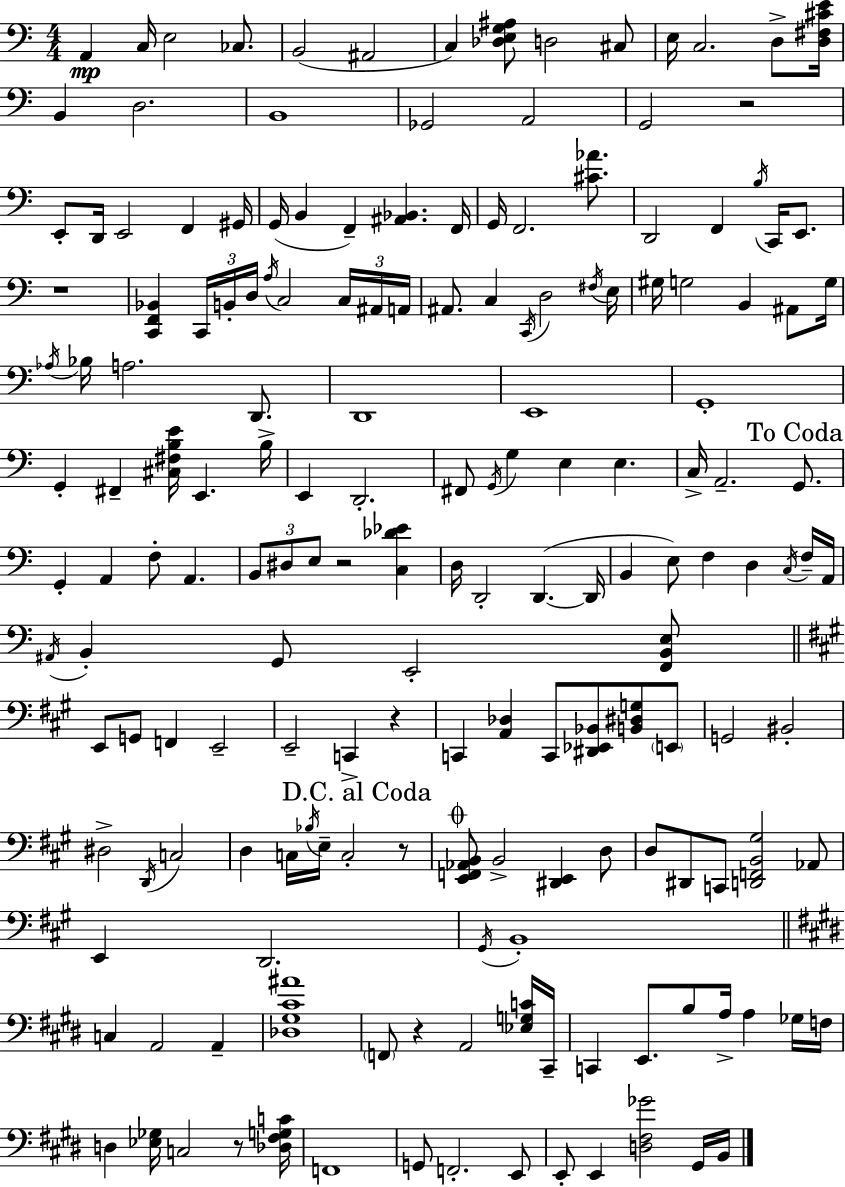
X:1
T:
M:4/4
L:1/8
K:C clef=bass
!mp!A,,2 C,/2 E,4 _C,3/2 | (B,,4 ^A,,4 | C,2) [_D,E,G,^A,] =D,4 ^C, | E,/2 C,6 !accent!D, [D,^F,^CE]/2 |
B,,2 D,6 | B,,8 | _G,,4 A,,4 | G,,4 z4 |
.E,, D,,/2 E,,4 F,,2 ^G,,/2 | (G,,/2 B,,2 !tenuto!F,,2) [^A,,_B,,]3 F,,/2 | G,,/2 F,,6 [^C_A]3/2 | D,,4 F,,2 {/B,/2} C,,/2 E,,3/2 |
z8 | [C,,F,,_B,,]2 (3C,,/2 .=B,,/2 D,/2 {/A,/2} C,4 (3C,/2 ^A,,/2 =A,,/2 | ^A,,3/2 C,2 {/C,,/2} D,4 {/^F,/2} E,/2 | ^G,/2 =G,4 B,,2 ^A,, =G,/2 |
{/_A,/2} _B,/2 =A,6 D,,3/2 | D,,8 | E,,8 | .G,,8 |
.G,,2 !tenuto!^F,,2 [^C,^F,B,E]/2 E,,3 !accent!B,/2 | E,,2 .D,,6 | ^F,, {/G,,/2} G,2 E,2 E,3 | !accent!C,/2 !tenuto!A,,6 G,,3/2 "^To Coda"|
.G,,2 A,,2 .F, A,,3 | (3B,, ^D, E, z4 [C,_D_E]2 | D,/2 .D,,4 (D,,3- D,,/2 | B,,2 E,) F,2 D,2 {/C,/2} !tenuto!F,/2 A,,/2 |
{/^A,,/2} .B,,2 G,, .E,,4 [F,,B,,E,] ||
K:A clef=bass
E,, =G,, =F,,2 !tenuto!E,,4 | !tenuto!E,,4 !accent!=C,,2 z2 | =C,,2 [A,,_D,]2 =C,, [^D,,_E,,_B,,] [=B,,^D,=G,] =E,, | =G,,4 .^B,,4 |
!accent!^D,4 {/=D,,/2} =C,4 | D,2 =C,/2 {/_B,/2} !tenuto!E,/2 .=C,4 z "^D.C. al Coda"| !coda![E,,=F,,_A,,B,,] !accent!B,,4 [^D,,E,,]2 =D, | D, ^D,, =C,, [=D,,=F,,B,,G,]4 _A,, |
E,,2 D,,6 | {/G,,/2} .B,,8 ||
K:E clef=bass
=C,2 A,,4 !tenuto!A,,2 | [_D,G,C^A]8 | =F,, z2 A,,4 [_E,=G,=C]/2 !tenuto!^C,,/2 | =C,,2 E,,3/2 B, !accent!A,/2 A,2 _G,/2 =F,/2 |
=D,2 [_E,_G,]/2 =C,4 z [_D,F,=G,=C]/2 | =F,,8 | =G,, .=F,,6 E,, | .E,, E,,2 [=D,F,_G]4 ^G,,/2 B,,/2 |]